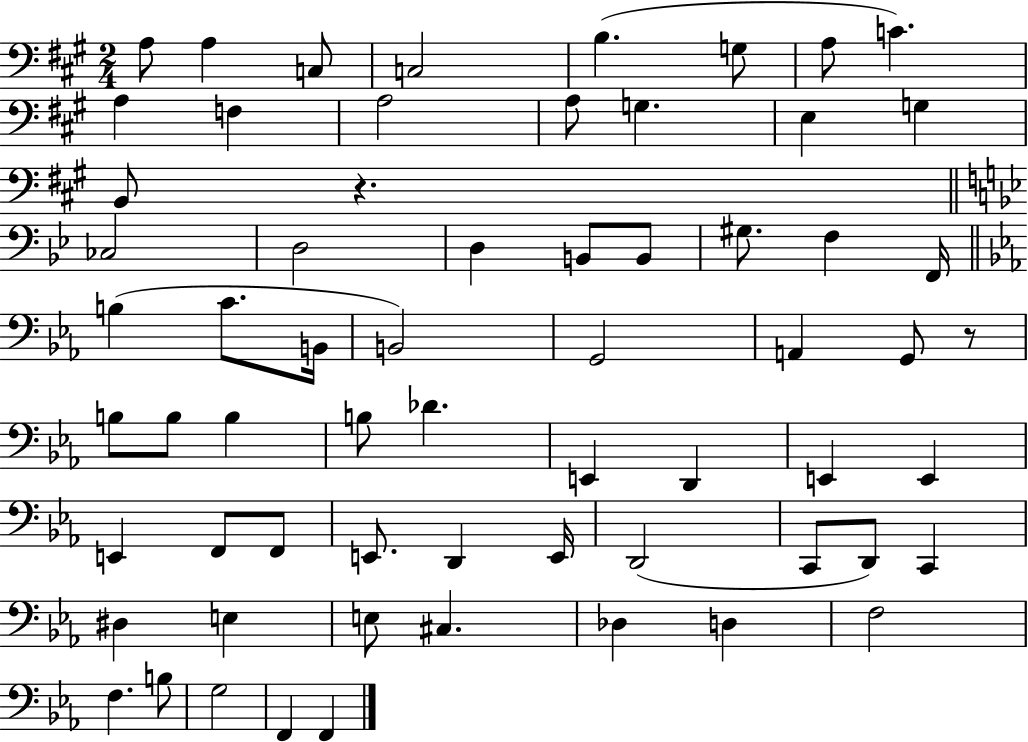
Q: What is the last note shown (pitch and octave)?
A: F2